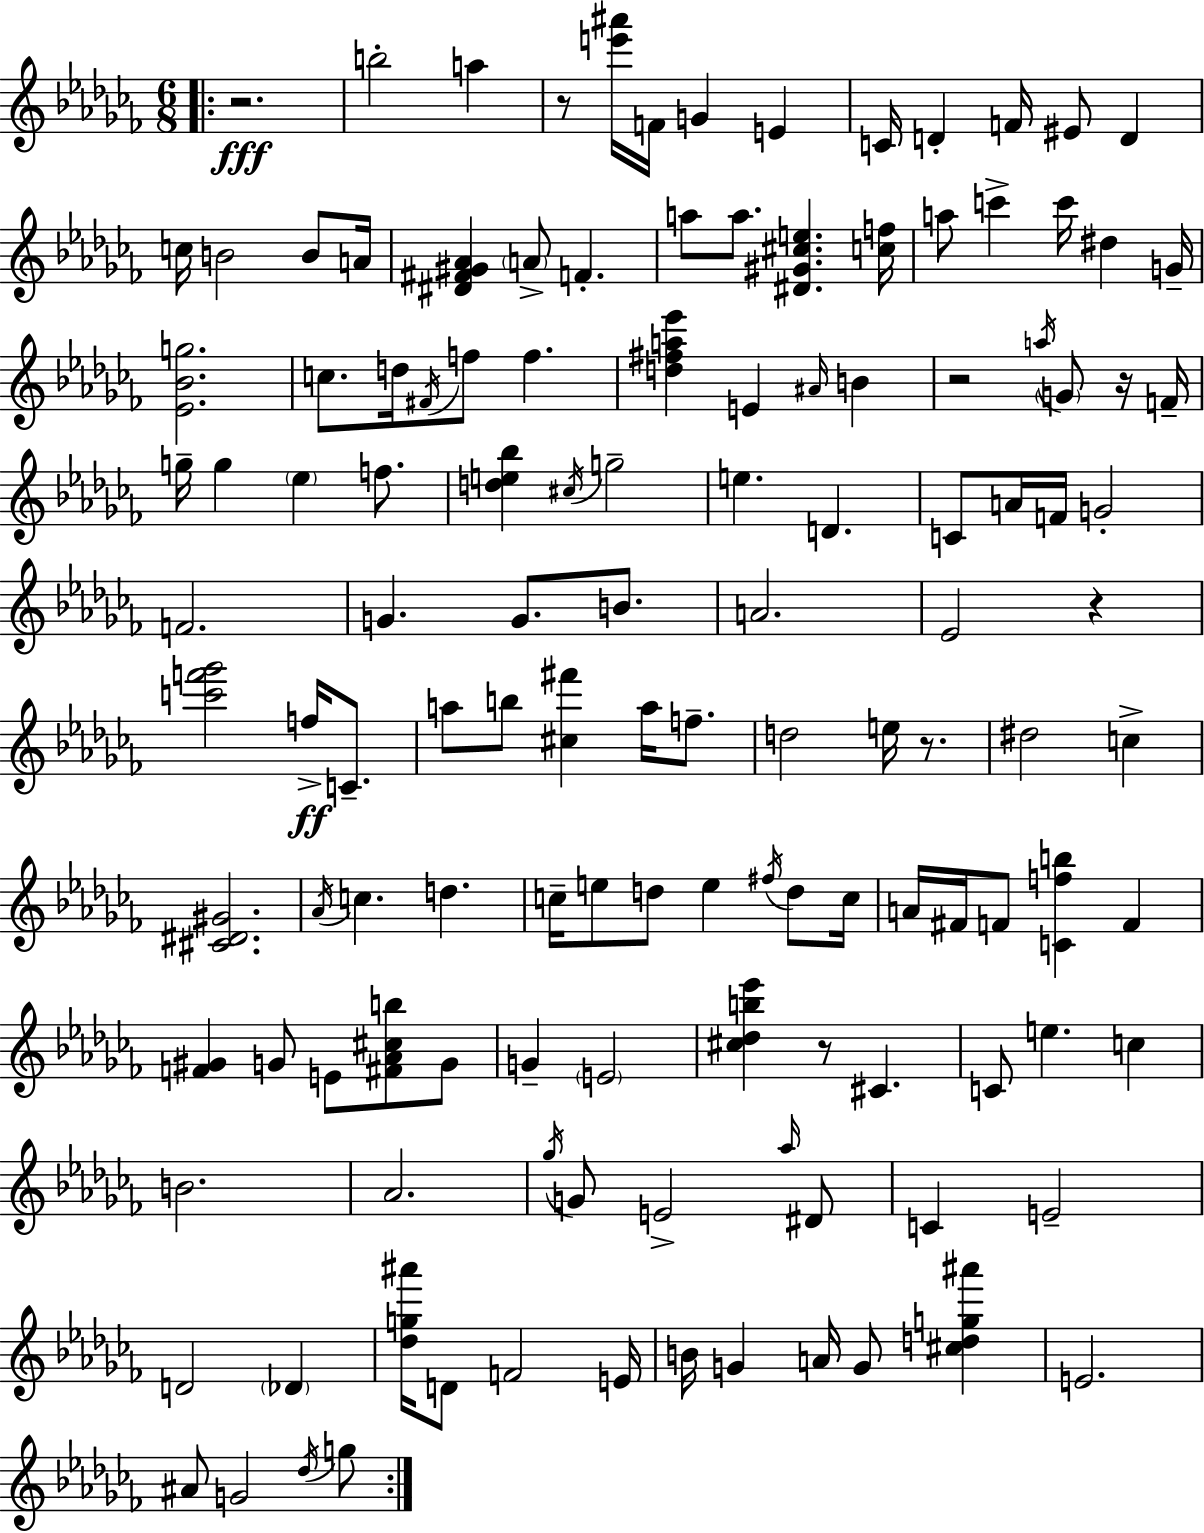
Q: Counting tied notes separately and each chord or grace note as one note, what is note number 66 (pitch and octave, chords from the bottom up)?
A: A5